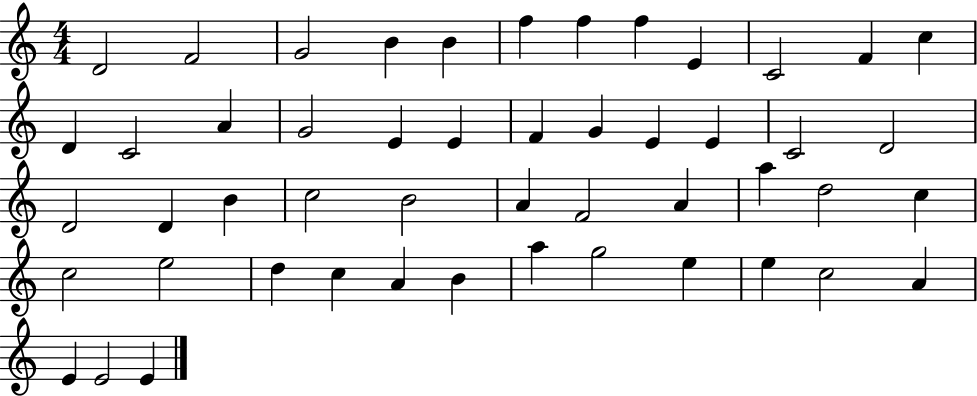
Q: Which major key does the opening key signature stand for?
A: C major